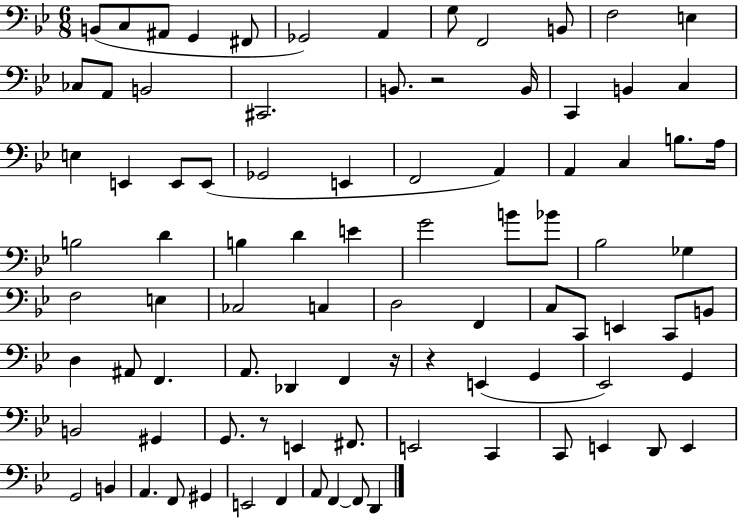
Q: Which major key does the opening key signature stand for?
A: Bb major